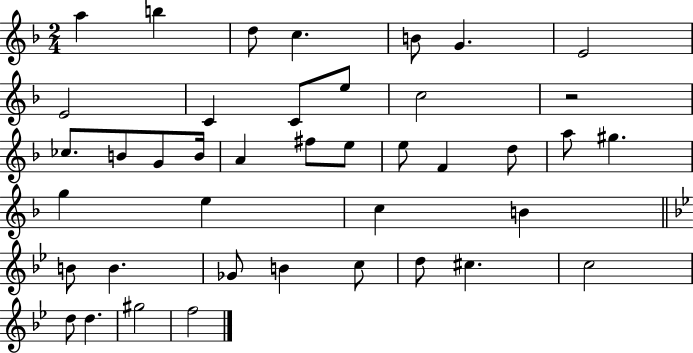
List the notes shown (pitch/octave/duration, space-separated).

A5/q B5/q D5/e C5/q. B4/e G4/q. E4/h E4/h C4/q C4/e E5/e C5/h R/h Cb5/e. B4/e G4/e B4/s A4/q F#5/e E5/e E5/e F4/q D5/e A5/e G#5/q. G5/q E5/q C5/q B4/q B4/e B4/q. Gb4/e B4/q C5/e D5/e C#5/q. C5/h D5/e D5/q. G#5/h F5/h